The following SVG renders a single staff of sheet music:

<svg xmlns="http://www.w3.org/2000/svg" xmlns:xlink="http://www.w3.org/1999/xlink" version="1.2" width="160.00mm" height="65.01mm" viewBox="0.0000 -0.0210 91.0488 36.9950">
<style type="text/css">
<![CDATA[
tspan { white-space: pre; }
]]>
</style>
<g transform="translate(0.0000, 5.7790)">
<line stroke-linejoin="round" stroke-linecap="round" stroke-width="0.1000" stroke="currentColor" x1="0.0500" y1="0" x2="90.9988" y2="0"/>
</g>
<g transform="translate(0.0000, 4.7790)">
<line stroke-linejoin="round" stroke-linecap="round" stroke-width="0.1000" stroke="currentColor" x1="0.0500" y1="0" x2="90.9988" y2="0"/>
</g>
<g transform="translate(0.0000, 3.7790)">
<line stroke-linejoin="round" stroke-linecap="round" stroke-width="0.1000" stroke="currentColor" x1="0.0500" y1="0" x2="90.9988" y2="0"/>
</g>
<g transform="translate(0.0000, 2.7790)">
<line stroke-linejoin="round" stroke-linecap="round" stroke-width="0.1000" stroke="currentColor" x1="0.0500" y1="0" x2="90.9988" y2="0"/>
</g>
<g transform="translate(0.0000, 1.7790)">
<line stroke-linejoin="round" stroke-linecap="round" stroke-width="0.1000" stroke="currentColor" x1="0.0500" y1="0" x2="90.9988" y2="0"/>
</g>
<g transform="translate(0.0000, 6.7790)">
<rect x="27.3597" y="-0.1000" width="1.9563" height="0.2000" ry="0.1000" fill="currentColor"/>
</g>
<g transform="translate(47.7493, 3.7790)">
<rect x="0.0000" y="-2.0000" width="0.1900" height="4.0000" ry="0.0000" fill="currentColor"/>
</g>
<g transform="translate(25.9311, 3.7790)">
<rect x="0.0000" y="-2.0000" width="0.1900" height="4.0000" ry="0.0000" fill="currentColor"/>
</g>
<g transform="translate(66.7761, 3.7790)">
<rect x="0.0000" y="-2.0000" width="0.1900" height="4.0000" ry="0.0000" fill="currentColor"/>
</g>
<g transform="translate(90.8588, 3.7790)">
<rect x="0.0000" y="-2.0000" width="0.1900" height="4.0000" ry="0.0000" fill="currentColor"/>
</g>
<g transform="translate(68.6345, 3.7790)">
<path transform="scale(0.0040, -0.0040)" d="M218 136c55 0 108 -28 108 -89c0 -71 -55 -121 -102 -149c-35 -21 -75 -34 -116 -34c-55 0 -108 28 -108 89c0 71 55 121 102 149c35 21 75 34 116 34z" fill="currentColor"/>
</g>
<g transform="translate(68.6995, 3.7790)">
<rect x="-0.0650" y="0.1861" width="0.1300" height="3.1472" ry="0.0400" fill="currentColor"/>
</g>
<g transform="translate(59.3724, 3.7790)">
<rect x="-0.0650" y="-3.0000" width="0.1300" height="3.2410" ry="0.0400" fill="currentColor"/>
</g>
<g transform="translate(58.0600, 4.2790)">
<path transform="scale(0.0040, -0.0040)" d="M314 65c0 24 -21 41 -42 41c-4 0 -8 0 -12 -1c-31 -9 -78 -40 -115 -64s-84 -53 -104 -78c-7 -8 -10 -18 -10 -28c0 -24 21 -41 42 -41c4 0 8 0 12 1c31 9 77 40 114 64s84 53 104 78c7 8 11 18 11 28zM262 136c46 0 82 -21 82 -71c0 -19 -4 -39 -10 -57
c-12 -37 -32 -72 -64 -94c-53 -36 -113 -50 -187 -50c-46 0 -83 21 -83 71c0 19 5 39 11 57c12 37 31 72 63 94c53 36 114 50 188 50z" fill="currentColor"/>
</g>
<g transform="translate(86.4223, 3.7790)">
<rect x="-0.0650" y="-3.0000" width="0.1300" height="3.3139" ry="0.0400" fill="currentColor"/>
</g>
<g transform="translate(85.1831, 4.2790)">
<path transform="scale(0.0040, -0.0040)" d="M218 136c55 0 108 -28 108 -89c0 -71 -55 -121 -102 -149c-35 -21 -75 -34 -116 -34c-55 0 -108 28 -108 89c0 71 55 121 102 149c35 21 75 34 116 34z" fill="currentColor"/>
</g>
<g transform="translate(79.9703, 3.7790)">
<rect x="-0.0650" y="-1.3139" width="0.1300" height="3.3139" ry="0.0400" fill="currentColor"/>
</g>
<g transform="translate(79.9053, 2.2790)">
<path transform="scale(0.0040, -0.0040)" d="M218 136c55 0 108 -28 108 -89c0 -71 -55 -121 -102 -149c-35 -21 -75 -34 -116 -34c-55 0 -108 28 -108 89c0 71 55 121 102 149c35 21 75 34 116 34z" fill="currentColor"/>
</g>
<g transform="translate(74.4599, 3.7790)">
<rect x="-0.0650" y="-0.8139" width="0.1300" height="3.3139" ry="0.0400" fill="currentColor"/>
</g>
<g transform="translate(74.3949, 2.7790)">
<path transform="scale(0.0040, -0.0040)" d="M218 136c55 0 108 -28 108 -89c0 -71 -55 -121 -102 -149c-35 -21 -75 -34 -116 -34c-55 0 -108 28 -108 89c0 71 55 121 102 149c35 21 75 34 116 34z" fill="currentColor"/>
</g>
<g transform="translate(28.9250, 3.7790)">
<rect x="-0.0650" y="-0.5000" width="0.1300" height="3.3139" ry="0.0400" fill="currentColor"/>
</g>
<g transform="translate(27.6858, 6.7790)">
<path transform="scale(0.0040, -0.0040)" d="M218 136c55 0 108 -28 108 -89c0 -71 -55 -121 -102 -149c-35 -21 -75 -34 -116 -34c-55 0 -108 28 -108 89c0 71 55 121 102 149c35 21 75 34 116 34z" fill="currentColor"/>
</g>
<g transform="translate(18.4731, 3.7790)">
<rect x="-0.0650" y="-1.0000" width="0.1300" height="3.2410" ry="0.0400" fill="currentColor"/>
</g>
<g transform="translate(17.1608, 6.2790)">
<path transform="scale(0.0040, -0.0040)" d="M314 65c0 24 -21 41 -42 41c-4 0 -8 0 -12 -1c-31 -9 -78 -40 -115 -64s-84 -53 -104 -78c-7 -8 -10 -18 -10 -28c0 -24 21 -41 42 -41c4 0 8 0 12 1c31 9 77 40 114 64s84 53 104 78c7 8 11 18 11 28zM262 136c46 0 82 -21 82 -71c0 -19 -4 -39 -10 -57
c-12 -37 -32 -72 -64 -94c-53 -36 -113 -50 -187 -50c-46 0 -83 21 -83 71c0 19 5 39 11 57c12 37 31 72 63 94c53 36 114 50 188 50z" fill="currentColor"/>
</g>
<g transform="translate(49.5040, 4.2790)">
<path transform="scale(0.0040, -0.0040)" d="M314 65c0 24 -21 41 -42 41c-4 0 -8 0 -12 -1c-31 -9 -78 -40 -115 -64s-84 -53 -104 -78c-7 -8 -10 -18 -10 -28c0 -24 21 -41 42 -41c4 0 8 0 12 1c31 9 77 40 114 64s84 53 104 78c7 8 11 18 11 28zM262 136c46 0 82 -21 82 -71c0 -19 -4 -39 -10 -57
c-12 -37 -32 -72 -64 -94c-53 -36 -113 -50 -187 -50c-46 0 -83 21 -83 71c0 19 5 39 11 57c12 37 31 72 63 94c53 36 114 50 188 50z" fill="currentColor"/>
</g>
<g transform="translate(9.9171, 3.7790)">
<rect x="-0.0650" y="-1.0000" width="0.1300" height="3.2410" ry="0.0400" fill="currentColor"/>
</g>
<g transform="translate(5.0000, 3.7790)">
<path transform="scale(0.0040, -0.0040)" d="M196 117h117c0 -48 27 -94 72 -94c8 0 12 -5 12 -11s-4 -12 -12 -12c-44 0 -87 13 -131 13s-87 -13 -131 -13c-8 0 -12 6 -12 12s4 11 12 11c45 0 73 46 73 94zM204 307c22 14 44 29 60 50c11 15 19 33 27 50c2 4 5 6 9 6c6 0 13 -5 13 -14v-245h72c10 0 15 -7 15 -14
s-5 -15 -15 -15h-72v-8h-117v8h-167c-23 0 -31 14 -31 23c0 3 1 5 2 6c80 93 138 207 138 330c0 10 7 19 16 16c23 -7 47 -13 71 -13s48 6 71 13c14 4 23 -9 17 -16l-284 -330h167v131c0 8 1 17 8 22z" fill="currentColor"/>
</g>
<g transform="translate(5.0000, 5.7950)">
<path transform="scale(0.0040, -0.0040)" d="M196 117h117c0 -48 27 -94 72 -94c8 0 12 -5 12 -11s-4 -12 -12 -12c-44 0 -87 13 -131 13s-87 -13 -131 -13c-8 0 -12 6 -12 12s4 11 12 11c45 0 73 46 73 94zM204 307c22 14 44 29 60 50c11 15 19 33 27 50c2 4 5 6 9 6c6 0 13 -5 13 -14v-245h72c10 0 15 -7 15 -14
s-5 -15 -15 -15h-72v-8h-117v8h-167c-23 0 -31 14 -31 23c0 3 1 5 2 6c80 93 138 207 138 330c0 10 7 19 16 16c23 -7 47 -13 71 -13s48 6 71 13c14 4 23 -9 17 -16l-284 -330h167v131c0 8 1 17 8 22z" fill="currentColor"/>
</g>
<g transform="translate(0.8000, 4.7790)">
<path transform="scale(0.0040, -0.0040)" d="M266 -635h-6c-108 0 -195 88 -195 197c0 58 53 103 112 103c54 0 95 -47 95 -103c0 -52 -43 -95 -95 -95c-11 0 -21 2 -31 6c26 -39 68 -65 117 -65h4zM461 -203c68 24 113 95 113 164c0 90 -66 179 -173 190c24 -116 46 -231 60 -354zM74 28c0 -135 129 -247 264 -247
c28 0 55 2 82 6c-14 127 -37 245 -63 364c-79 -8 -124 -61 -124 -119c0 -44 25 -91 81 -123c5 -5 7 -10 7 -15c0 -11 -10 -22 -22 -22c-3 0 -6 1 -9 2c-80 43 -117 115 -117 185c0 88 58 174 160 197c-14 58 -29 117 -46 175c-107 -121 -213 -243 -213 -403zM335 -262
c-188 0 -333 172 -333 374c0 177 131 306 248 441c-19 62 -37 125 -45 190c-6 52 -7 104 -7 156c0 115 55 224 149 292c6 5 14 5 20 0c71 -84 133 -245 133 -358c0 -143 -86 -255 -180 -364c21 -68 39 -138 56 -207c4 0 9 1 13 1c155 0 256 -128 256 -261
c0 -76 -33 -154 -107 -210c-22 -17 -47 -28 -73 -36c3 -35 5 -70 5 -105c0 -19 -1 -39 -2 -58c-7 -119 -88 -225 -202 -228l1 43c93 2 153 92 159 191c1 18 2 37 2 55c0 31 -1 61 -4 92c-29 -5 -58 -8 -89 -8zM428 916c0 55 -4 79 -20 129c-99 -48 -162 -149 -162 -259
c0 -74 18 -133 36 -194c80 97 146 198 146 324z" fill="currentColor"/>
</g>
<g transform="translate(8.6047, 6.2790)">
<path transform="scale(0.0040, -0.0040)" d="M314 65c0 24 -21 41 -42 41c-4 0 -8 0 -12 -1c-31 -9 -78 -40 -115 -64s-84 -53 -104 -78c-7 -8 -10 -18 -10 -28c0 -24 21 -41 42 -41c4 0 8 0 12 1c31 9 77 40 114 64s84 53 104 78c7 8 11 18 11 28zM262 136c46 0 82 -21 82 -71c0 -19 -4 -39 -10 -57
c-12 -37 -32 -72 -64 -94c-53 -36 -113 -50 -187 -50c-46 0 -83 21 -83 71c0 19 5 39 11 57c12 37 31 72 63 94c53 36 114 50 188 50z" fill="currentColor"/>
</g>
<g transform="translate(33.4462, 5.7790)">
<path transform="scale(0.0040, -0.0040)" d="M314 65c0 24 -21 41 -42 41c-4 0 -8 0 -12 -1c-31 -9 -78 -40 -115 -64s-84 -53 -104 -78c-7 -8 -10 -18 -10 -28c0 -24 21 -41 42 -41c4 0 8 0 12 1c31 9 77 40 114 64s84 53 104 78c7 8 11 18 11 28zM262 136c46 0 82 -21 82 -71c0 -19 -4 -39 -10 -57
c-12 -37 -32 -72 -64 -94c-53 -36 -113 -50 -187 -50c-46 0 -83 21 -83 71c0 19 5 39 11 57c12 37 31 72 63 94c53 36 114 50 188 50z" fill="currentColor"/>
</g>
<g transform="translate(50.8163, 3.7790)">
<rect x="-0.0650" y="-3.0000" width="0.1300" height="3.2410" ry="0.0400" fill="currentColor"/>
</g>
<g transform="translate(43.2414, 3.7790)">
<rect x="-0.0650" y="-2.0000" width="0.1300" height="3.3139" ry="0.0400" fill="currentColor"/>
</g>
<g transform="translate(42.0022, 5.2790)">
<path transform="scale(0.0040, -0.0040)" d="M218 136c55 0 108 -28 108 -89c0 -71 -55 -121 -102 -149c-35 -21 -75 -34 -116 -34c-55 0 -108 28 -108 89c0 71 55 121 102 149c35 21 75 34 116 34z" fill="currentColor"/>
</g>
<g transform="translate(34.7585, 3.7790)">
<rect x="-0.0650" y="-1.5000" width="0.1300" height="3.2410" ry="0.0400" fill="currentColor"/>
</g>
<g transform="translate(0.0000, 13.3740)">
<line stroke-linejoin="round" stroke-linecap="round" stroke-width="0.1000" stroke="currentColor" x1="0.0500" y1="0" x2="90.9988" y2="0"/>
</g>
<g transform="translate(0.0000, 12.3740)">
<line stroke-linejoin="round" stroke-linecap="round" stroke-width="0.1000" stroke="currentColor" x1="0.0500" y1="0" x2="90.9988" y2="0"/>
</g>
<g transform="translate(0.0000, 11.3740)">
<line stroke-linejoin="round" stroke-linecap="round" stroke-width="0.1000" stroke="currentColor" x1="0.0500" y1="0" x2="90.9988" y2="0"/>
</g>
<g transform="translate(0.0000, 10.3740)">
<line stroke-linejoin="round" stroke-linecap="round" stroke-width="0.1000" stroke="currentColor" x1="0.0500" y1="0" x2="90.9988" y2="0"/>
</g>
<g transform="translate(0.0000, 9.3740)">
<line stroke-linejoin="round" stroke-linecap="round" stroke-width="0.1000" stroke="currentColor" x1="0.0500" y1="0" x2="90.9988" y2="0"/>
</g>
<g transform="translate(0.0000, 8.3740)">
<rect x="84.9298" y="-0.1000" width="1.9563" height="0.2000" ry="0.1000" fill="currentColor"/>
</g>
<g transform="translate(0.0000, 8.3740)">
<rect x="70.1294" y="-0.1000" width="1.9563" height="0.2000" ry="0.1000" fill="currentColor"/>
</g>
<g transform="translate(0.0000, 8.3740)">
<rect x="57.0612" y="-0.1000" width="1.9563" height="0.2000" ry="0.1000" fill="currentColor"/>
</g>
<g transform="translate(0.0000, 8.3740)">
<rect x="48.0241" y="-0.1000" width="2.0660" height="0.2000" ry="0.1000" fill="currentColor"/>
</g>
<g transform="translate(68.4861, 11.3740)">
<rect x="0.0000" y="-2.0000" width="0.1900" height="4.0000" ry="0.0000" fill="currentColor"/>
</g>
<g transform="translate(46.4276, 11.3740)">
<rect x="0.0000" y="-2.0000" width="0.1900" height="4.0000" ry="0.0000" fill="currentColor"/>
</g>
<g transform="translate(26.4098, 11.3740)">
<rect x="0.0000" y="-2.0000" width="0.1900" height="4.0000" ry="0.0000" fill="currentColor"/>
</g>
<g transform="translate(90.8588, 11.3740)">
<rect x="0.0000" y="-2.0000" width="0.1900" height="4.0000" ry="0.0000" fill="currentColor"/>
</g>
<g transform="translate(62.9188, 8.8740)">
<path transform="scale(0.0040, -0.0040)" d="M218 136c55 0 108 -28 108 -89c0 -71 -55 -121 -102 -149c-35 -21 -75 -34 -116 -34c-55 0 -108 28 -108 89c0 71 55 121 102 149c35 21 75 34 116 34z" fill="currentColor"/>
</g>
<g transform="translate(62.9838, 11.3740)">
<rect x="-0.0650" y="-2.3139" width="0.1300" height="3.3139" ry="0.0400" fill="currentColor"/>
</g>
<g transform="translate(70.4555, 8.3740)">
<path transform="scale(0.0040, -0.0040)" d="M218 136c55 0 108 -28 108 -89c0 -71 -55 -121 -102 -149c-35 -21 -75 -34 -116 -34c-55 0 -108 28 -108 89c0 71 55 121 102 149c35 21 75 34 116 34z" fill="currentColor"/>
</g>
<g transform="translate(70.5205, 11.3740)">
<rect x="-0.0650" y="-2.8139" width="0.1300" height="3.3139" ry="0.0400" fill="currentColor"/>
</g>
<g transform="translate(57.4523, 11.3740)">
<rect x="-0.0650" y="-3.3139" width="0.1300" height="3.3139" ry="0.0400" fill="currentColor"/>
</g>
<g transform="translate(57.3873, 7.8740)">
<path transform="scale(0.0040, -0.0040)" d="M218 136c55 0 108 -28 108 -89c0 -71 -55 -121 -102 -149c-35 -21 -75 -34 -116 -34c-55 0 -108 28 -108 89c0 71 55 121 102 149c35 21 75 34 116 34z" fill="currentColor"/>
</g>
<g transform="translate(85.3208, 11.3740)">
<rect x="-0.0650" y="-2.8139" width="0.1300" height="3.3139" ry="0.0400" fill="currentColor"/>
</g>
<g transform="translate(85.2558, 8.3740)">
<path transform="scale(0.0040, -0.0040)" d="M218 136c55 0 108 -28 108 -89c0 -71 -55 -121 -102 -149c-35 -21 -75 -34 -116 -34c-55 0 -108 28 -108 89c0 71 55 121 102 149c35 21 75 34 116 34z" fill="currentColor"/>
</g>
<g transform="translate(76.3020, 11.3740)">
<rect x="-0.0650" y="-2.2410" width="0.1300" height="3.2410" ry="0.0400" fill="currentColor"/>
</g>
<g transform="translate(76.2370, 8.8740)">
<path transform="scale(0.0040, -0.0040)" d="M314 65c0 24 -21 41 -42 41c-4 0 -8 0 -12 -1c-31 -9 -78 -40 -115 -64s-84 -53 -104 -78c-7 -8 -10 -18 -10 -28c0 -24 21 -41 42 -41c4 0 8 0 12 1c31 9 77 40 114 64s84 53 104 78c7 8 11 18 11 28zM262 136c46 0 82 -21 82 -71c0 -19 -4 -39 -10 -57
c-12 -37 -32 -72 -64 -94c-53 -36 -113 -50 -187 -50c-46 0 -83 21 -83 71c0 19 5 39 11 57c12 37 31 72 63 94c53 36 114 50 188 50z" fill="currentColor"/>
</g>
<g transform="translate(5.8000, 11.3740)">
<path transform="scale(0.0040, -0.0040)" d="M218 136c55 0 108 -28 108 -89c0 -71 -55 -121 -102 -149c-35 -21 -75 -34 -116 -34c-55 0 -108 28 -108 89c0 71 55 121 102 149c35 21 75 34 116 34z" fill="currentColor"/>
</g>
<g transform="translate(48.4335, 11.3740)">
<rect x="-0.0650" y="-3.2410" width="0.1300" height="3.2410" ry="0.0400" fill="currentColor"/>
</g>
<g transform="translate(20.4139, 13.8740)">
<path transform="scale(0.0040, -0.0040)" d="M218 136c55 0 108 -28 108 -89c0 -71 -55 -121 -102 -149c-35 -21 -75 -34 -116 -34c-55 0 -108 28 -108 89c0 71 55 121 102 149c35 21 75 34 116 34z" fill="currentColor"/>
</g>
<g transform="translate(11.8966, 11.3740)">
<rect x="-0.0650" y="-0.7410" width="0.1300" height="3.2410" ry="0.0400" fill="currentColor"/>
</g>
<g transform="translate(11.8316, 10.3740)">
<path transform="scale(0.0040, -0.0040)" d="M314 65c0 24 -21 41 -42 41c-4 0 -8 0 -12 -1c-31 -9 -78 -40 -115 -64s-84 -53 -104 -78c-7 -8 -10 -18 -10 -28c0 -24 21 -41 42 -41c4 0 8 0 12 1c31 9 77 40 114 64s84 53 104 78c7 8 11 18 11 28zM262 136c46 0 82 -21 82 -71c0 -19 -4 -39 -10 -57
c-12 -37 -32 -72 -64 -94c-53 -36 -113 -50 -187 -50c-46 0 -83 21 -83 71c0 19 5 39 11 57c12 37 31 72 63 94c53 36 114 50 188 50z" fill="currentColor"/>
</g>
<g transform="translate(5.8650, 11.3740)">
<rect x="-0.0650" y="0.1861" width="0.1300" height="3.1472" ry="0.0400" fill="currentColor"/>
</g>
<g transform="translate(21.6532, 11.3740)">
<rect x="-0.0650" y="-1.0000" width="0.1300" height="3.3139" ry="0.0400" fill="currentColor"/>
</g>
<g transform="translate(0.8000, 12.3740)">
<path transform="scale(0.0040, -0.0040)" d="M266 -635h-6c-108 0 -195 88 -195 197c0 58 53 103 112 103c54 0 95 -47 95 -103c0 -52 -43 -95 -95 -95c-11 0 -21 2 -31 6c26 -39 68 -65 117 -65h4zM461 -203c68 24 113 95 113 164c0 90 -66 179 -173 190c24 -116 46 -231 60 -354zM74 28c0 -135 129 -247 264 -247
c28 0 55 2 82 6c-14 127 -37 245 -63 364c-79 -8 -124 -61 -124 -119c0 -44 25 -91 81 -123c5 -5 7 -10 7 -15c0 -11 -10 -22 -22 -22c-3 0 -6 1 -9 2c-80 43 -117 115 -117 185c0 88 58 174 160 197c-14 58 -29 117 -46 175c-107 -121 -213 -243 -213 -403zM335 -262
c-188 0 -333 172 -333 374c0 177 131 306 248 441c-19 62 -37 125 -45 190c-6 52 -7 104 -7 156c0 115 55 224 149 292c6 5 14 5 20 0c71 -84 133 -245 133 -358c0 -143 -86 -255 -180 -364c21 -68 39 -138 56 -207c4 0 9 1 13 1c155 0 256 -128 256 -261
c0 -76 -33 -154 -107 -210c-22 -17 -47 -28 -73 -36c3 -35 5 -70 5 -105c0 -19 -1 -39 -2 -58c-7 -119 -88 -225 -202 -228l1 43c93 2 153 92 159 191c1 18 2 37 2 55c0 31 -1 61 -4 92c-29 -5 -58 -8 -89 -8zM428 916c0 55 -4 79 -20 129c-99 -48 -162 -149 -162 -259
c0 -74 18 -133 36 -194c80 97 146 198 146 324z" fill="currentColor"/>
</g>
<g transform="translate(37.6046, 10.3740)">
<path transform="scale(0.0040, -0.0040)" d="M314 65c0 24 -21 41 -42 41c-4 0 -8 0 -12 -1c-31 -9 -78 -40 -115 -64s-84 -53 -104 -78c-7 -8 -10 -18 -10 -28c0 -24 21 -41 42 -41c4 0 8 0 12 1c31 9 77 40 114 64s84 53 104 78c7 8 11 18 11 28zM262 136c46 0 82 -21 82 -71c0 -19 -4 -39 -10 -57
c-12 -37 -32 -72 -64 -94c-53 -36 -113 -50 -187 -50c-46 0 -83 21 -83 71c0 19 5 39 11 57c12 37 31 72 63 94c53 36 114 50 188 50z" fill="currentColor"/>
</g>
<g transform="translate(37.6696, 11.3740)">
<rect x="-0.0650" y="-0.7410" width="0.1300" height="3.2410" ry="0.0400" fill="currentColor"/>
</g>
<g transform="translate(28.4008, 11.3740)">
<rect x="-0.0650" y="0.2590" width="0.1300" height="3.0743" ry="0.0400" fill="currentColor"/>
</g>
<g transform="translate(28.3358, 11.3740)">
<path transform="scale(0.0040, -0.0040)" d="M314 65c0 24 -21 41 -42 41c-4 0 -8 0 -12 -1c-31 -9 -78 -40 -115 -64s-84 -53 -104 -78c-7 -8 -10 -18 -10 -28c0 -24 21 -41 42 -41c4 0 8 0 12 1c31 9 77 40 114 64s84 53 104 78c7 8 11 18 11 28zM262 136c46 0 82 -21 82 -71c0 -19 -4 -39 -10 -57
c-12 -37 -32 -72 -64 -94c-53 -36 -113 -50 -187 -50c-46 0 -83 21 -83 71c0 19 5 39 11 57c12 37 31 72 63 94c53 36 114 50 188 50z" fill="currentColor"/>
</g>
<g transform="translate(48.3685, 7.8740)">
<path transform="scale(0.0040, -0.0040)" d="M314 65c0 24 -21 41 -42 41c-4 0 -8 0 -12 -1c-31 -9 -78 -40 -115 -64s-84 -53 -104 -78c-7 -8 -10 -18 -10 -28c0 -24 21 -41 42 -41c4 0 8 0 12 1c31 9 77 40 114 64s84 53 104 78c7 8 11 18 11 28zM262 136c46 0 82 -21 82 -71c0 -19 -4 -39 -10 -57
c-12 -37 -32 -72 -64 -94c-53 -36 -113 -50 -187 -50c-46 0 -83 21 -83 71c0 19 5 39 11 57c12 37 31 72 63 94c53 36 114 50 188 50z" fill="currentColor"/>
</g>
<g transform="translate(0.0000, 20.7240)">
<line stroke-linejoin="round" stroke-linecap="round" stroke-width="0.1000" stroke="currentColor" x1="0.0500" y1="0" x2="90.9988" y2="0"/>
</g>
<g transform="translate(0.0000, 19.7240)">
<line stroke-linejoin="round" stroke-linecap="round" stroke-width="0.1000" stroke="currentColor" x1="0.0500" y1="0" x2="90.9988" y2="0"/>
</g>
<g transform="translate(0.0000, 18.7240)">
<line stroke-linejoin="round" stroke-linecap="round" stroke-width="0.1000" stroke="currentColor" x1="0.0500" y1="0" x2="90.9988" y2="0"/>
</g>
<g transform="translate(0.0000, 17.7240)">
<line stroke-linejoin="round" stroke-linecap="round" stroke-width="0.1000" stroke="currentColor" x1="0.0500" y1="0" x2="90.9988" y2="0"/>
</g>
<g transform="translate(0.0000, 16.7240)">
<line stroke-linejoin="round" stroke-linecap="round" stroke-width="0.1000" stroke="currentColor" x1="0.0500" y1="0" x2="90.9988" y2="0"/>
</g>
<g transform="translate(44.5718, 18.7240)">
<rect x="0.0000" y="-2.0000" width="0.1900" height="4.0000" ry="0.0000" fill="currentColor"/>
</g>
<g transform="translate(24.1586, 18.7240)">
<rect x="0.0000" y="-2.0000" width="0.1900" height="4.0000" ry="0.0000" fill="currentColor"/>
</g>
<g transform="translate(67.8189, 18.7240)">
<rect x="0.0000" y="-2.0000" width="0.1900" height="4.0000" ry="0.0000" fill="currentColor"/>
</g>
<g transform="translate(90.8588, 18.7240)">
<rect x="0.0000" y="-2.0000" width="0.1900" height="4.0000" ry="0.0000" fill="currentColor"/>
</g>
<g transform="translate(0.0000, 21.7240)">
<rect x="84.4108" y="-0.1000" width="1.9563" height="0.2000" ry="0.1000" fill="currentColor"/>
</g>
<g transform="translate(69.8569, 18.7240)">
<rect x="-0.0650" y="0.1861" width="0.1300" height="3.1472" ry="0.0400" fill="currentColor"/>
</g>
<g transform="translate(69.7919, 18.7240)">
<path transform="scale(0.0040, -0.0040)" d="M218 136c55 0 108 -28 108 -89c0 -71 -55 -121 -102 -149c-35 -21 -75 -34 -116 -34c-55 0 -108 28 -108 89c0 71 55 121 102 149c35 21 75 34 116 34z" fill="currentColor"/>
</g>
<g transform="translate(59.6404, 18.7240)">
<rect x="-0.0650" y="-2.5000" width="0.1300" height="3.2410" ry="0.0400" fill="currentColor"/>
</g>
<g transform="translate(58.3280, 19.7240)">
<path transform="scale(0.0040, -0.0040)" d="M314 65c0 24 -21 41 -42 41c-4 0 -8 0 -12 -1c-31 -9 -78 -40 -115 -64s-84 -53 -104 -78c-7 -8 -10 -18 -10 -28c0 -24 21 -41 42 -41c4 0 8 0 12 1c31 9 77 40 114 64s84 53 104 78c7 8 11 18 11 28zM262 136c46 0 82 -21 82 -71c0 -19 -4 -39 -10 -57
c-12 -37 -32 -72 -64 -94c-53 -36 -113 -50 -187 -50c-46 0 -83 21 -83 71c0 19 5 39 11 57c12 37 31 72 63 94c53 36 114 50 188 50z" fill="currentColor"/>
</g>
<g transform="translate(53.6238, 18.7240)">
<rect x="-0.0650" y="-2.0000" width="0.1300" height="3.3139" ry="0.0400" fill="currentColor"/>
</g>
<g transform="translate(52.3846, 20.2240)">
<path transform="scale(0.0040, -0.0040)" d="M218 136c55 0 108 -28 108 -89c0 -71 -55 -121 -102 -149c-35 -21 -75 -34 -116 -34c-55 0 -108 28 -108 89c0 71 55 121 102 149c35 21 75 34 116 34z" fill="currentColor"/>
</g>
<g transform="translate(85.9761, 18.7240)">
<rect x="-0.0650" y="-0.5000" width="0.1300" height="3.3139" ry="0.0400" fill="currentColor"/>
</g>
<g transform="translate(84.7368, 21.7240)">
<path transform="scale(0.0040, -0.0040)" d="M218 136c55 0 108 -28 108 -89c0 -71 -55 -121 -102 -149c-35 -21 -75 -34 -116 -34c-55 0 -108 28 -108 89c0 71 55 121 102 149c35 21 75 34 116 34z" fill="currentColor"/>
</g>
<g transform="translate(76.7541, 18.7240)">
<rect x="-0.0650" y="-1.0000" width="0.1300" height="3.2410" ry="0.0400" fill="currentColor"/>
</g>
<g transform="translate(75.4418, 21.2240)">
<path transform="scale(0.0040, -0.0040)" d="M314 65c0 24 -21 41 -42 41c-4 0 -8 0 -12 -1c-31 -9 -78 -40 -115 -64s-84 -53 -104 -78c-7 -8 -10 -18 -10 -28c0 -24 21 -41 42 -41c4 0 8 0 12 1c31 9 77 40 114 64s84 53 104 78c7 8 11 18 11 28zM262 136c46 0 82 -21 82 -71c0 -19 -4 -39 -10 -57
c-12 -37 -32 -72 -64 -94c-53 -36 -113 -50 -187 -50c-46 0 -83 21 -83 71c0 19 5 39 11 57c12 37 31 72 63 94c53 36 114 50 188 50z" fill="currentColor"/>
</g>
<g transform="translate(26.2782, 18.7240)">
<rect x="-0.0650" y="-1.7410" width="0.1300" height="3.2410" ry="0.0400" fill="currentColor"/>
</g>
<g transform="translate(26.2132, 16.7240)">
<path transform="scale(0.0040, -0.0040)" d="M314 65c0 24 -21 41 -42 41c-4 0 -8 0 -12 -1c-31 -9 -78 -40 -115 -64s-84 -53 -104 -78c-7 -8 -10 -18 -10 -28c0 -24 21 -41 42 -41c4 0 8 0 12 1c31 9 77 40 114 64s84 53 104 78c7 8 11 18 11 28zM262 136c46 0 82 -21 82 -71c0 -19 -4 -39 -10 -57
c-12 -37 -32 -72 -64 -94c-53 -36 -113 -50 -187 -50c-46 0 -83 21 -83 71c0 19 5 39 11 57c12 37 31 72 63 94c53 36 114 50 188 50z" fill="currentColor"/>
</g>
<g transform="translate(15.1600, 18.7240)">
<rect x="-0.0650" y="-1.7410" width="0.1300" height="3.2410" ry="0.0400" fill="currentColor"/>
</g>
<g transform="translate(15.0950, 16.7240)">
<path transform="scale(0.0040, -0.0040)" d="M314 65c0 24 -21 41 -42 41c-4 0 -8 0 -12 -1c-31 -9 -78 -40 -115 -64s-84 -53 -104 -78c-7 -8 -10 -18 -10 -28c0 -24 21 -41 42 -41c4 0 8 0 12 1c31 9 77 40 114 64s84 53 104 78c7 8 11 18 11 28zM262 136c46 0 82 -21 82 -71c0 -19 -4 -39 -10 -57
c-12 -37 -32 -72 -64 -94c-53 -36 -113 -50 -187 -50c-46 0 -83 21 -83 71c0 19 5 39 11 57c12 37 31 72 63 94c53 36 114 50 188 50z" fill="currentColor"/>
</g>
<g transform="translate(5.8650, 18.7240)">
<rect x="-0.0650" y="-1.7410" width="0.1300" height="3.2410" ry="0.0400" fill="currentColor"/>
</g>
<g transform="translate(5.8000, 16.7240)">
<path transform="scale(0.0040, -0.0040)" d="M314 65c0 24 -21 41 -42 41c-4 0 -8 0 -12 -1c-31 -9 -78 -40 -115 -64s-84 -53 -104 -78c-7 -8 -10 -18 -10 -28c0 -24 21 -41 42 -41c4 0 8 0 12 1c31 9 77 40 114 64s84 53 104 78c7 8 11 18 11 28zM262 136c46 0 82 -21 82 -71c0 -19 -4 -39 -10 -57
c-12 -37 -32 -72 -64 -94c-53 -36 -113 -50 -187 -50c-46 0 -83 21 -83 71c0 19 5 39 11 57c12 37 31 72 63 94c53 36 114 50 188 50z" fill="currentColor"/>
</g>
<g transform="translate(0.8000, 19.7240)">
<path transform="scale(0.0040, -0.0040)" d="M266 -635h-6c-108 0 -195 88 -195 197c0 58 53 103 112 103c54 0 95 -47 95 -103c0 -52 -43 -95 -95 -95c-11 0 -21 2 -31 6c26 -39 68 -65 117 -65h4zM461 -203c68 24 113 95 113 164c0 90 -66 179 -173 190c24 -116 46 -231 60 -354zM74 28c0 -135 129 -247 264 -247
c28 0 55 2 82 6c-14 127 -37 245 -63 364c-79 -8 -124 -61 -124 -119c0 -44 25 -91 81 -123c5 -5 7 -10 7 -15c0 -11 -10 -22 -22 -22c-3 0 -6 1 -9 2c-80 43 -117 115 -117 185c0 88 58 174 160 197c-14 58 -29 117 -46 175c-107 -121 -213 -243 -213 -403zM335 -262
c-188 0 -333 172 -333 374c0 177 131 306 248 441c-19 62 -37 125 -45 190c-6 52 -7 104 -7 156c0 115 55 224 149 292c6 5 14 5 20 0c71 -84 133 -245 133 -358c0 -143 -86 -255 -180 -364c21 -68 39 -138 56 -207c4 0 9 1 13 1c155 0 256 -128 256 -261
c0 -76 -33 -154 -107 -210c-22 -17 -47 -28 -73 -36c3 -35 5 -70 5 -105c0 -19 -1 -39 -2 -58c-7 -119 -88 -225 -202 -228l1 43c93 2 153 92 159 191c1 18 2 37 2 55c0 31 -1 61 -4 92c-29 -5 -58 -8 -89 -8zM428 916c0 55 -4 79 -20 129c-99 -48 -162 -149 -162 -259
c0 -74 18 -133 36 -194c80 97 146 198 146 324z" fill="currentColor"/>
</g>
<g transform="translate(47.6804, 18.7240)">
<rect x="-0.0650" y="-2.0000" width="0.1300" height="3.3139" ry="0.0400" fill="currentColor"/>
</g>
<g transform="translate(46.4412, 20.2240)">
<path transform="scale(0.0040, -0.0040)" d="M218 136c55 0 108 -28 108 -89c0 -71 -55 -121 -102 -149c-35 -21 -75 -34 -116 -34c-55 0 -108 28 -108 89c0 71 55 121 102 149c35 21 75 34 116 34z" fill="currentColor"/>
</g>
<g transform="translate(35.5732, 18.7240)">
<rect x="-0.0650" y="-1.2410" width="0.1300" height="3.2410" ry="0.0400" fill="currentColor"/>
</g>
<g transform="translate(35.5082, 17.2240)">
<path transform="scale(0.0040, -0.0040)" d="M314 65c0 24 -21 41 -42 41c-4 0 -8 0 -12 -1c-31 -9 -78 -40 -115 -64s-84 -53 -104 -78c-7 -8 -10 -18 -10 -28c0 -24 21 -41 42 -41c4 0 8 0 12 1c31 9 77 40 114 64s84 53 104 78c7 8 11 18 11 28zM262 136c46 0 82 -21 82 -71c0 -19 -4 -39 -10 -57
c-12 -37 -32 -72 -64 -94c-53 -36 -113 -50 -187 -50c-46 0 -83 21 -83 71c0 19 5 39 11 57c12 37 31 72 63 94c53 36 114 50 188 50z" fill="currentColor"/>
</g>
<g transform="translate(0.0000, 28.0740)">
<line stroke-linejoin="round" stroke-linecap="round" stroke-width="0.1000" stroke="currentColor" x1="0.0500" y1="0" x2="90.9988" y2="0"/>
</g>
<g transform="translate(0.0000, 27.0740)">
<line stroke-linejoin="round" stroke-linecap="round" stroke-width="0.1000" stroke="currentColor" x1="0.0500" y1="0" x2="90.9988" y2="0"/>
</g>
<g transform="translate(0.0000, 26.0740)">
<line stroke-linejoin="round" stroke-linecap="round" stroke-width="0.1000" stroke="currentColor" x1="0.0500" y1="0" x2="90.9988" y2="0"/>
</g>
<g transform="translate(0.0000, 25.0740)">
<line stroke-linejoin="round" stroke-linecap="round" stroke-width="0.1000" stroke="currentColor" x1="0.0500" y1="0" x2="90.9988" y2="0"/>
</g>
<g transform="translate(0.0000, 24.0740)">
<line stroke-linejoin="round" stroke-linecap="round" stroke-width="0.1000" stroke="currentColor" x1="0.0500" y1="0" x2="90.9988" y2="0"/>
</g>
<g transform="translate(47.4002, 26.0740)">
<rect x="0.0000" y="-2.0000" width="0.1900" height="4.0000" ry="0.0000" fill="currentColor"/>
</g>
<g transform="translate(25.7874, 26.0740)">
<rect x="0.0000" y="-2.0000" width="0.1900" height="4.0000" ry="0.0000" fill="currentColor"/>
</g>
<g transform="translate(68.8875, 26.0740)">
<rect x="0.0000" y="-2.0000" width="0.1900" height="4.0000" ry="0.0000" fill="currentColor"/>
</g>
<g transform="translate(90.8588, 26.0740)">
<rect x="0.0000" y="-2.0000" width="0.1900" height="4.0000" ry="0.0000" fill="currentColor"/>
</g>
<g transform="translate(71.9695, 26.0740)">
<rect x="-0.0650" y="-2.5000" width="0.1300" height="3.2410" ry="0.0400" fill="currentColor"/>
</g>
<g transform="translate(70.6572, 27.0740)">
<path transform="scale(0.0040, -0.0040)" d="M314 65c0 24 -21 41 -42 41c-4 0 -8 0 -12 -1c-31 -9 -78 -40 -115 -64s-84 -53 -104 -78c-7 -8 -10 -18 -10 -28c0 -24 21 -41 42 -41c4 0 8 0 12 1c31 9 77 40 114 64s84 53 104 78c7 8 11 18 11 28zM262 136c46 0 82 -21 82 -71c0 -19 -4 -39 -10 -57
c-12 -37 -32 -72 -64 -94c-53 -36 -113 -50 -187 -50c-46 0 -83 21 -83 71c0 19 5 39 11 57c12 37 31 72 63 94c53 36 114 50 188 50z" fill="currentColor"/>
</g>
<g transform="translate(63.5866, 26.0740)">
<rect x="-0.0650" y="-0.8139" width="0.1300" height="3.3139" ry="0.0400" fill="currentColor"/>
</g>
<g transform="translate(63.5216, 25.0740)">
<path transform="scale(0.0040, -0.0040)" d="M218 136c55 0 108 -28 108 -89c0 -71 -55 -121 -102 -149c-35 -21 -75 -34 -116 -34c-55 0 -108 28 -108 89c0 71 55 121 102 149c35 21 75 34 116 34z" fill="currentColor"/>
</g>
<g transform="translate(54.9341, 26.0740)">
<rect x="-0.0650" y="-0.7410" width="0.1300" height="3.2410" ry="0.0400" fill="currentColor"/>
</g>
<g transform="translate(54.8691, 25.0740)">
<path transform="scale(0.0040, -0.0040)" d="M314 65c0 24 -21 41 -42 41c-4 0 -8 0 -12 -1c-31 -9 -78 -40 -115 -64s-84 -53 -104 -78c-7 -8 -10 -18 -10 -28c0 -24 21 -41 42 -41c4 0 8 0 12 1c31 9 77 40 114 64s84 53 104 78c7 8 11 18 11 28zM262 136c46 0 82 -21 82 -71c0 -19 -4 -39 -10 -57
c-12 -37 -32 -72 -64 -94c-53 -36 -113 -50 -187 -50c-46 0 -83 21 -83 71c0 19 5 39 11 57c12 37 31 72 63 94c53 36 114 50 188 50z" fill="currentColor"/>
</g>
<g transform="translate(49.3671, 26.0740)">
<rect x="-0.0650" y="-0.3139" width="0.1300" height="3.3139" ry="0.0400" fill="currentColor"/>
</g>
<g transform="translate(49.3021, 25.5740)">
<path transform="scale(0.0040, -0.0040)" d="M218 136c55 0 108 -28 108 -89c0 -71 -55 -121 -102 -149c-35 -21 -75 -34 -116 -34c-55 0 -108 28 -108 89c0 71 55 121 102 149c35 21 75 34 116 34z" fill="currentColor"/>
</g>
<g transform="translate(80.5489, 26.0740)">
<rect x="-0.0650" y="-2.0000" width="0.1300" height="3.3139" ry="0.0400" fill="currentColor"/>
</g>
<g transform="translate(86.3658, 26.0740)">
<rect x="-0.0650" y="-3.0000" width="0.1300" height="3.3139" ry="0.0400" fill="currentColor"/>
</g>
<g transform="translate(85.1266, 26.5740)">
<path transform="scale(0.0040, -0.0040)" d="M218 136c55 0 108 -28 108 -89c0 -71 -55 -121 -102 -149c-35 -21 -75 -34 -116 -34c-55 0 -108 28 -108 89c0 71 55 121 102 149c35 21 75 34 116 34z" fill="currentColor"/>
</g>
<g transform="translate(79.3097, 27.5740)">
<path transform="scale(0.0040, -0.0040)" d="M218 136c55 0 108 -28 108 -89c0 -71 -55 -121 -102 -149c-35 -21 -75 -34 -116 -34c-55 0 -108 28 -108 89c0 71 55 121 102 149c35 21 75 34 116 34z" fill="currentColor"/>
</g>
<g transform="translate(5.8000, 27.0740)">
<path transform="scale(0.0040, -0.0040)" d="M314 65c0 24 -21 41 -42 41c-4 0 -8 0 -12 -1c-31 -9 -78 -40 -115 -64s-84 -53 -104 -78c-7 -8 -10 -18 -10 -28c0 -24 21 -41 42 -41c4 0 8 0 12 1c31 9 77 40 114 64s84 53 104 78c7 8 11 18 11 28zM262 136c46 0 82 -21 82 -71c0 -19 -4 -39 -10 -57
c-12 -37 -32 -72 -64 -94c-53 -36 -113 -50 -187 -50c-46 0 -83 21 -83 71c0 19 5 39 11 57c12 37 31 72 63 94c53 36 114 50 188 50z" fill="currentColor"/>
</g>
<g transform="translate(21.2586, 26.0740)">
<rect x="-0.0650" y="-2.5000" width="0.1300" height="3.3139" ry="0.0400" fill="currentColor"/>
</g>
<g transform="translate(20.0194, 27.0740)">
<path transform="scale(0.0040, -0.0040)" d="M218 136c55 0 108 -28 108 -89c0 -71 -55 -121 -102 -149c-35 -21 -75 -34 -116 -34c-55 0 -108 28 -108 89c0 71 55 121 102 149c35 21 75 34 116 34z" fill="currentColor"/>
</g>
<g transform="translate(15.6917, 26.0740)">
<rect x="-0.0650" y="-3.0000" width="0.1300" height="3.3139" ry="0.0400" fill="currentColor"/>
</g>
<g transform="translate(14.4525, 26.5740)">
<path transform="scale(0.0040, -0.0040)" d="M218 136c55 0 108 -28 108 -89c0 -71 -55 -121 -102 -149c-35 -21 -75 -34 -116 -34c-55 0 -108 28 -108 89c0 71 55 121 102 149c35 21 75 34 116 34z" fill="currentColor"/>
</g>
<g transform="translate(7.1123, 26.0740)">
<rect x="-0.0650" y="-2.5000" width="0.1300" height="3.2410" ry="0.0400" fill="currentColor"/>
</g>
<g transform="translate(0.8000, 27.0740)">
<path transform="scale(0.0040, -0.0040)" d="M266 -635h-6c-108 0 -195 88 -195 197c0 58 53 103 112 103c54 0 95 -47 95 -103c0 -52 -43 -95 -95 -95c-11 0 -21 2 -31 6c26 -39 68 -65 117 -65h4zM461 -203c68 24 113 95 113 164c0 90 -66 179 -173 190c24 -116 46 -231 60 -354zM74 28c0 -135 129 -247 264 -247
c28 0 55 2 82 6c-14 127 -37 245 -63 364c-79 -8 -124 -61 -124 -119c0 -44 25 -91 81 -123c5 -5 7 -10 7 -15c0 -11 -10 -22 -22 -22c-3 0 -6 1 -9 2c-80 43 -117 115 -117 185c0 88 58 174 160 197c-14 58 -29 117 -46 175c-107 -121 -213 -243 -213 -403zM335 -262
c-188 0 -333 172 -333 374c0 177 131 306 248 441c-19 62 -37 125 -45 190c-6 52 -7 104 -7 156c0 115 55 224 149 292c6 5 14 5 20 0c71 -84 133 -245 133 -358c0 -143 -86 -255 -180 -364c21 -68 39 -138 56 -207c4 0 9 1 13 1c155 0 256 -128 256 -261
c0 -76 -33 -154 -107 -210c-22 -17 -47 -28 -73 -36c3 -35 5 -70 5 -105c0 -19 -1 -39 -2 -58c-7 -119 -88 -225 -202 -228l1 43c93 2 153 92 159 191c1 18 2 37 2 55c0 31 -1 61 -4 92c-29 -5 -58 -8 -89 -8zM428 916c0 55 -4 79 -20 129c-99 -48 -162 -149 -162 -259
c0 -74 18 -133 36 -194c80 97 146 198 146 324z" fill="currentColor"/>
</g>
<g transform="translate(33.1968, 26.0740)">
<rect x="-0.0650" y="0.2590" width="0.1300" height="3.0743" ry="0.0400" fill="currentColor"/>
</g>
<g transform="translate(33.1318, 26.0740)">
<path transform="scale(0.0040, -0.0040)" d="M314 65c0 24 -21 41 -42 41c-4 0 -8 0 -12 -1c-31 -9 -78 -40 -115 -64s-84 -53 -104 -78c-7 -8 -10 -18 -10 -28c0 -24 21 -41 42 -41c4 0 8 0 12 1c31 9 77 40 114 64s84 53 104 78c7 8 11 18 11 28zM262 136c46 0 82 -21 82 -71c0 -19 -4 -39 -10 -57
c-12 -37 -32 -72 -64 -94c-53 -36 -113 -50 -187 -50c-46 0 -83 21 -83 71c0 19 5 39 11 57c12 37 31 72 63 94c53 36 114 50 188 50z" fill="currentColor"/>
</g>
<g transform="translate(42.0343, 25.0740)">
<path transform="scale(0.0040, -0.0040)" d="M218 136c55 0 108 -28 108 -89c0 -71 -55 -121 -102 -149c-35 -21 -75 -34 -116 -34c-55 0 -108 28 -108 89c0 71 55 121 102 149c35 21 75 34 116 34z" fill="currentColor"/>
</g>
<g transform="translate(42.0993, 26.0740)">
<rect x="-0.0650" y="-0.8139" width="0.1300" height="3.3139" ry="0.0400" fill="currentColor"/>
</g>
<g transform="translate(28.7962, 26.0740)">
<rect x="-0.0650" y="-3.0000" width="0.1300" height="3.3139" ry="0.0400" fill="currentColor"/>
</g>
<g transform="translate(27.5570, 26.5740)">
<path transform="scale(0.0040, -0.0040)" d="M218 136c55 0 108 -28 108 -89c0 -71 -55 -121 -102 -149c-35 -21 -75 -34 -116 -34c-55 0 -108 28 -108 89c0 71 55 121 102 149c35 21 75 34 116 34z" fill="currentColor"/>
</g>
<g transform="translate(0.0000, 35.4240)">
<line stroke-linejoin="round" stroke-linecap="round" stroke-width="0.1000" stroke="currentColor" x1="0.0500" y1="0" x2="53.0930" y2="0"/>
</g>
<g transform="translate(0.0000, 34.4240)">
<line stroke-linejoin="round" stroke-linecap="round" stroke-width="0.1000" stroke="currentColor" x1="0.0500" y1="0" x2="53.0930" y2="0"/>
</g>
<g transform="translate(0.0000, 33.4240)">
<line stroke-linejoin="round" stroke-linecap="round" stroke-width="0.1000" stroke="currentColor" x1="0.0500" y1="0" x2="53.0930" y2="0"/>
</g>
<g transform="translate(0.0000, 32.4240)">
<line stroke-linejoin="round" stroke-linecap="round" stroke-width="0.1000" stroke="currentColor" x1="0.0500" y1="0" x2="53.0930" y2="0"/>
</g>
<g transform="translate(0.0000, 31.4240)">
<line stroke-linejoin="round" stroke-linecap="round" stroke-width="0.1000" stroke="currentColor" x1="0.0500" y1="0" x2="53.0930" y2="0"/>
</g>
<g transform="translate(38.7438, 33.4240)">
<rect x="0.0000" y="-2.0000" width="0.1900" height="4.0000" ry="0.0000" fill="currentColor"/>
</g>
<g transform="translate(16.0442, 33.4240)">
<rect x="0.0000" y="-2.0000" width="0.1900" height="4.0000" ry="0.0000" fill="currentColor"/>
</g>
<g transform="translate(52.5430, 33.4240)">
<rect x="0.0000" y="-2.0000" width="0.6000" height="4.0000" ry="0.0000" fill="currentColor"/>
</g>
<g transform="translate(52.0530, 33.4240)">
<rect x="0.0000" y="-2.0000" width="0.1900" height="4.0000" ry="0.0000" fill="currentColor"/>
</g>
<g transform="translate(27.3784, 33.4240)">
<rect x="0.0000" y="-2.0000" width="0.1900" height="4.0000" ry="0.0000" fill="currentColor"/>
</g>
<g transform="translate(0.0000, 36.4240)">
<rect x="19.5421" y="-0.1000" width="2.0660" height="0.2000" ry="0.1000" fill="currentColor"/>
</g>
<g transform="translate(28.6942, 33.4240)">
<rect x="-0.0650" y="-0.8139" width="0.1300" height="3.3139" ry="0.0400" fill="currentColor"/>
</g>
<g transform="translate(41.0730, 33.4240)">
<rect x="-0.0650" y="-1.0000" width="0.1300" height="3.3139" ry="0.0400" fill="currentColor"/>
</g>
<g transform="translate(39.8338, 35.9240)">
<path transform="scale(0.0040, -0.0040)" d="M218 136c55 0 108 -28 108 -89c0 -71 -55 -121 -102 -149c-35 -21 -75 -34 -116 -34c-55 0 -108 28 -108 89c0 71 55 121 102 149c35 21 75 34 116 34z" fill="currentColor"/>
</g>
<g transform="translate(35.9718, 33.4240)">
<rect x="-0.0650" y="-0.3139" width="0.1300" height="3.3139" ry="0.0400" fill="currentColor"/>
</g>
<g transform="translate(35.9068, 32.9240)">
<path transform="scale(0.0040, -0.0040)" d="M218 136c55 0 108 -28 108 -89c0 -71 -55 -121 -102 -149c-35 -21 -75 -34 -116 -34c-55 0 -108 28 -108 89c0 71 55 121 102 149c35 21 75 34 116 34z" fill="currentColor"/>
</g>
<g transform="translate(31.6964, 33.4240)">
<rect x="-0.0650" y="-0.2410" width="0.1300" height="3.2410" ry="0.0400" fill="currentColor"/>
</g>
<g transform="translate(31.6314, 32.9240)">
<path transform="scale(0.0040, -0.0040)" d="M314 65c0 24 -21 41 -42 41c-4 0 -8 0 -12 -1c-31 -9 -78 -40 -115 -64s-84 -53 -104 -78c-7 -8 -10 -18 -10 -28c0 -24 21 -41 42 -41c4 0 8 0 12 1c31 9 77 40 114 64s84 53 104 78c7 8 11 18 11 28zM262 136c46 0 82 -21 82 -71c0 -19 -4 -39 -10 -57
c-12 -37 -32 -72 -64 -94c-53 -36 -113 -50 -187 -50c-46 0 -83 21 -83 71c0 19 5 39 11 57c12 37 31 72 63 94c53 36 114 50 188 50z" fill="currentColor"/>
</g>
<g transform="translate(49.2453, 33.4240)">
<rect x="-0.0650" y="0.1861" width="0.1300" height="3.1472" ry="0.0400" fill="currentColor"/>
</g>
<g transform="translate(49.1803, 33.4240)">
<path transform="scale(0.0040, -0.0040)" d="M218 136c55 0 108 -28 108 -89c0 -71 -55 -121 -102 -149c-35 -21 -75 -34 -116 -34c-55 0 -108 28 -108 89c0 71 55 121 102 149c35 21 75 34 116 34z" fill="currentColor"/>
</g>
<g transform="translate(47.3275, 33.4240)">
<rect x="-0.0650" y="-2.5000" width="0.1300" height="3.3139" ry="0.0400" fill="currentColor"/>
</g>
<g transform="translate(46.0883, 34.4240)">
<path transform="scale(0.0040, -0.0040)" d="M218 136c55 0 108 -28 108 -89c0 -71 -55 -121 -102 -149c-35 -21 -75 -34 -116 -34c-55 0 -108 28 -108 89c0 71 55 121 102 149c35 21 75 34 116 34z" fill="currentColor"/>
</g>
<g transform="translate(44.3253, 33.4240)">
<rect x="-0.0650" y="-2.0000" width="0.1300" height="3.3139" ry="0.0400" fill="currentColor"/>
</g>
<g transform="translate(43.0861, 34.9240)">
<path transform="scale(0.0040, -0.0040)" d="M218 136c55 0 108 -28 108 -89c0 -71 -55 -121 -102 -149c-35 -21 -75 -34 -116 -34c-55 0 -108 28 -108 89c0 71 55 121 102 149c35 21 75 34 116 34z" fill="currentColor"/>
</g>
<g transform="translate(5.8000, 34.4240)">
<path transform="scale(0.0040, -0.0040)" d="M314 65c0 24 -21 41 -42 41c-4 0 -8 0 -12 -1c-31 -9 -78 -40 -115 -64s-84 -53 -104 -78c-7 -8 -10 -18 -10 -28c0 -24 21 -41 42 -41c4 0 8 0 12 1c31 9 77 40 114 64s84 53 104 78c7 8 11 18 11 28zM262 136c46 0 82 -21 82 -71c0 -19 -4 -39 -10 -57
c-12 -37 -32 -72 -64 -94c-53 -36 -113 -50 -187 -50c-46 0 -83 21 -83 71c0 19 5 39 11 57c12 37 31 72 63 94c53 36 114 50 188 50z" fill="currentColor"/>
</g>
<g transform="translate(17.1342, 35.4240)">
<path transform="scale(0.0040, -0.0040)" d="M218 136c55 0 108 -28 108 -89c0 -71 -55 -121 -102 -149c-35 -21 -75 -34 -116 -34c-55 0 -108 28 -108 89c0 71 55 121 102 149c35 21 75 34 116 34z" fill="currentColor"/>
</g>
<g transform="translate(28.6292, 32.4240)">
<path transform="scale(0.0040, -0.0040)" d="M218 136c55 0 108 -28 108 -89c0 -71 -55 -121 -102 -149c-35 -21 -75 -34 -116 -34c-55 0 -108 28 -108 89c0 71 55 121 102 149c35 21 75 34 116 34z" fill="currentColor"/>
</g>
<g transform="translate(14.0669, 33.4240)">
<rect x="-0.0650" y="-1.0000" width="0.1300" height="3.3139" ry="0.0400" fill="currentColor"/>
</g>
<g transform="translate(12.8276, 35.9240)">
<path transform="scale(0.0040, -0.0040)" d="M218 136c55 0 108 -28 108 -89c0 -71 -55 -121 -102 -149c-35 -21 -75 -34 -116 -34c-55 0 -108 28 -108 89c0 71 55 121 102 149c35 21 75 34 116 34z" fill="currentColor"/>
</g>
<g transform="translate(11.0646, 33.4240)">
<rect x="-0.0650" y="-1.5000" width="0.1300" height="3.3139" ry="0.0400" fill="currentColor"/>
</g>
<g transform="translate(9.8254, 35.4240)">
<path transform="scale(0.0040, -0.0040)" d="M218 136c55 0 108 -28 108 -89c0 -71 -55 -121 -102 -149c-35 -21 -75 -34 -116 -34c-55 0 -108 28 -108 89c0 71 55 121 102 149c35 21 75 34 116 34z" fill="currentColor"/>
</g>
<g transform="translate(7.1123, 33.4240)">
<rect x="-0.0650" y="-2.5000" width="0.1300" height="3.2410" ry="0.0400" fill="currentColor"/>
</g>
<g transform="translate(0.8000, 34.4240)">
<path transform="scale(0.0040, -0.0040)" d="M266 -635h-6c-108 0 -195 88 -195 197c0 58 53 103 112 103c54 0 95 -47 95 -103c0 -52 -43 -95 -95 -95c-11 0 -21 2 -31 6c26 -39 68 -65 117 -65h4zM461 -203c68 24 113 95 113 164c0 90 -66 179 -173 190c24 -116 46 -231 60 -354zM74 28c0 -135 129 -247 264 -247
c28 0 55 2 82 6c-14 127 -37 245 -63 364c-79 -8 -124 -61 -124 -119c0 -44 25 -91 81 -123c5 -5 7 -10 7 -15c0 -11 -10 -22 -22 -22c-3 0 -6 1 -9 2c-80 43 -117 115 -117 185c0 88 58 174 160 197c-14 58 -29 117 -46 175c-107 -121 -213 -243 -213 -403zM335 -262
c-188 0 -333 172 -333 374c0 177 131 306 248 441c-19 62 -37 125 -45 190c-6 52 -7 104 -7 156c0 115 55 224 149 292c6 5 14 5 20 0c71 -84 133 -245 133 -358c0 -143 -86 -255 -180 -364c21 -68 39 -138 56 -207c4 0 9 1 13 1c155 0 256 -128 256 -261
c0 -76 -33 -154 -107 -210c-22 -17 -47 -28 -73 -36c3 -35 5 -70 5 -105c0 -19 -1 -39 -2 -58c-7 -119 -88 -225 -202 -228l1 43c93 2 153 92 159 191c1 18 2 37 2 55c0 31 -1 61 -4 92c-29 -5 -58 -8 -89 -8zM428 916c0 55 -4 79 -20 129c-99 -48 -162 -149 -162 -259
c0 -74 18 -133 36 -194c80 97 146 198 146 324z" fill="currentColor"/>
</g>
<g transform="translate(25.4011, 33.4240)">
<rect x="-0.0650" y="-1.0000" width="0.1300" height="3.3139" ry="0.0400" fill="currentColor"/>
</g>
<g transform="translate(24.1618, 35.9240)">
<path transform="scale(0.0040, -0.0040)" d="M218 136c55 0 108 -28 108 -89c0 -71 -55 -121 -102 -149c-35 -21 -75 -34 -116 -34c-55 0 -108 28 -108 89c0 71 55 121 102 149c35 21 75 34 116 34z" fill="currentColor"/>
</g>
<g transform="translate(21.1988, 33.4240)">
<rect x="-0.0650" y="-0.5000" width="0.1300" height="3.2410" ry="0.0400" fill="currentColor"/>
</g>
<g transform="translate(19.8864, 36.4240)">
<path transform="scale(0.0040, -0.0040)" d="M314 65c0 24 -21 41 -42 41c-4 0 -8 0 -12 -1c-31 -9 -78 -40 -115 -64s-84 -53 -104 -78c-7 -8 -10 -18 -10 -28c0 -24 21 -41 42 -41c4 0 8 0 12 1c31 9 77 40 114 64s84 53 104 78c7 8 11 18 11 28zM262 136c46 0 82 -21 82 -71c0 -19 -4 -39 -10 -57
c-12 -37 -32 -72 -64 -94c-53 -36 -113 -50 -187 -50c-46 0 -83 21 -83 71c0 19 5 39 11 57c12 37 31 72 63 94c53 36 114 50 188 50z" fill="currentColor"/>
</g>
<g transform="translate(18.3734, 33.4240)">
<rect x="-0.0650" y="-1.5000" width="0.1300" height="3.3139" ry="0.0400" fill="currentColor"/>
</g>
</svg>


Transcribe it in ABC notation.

X:1
T:
M:4/4
L:1/8
K:C
D4 D4 | C2 E4 F2 | A4 A4 | B2 d2 e2 A2 |
B2 d4 D2 | B4 d4 | b4 b2 g2 | a2 g4 a2 |
f4 f4 | f4 e4 | F2 F2 G4 | B2 D4 C2 |
G4 A2 G2 | A2 B4 d2 | c2 d4 d2 | G4 F2 A2 |
G4 E2 D2 | E2 C4 D2 | d2 c4 c2 | D2 F2 G2 B2 |]